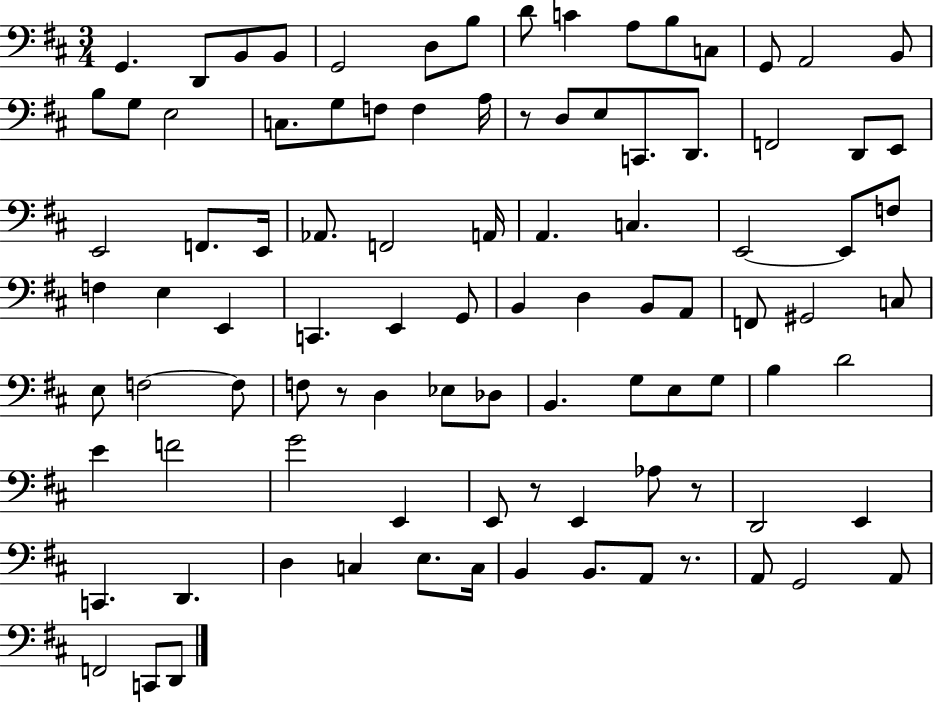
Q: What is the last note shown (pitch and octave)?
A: D2